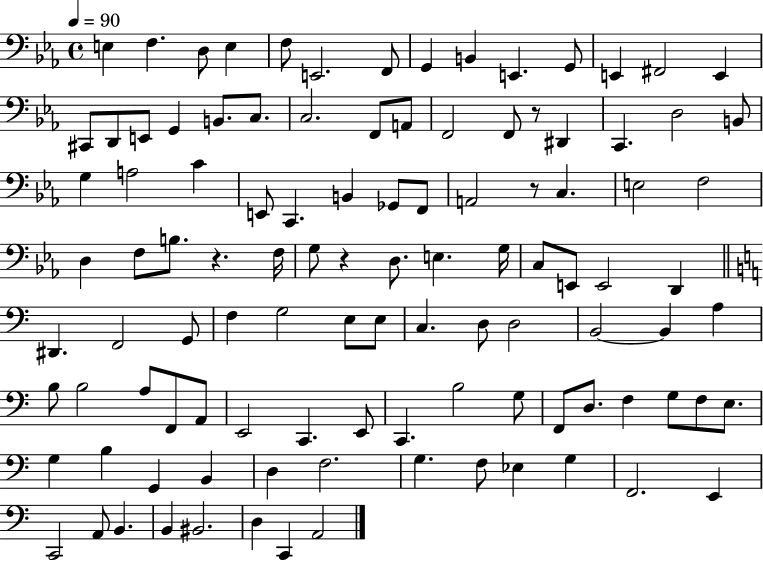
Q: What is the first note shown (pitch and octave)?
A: E3